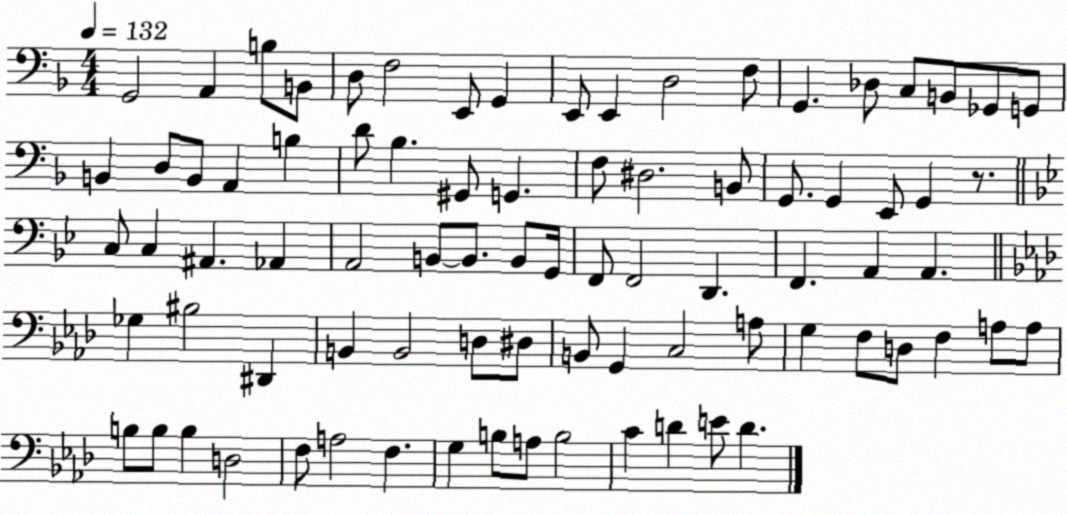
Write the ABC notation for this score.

X:1
T:
M:4/4
L:1/8
Q:1/4=132
K:F clef=bass
G,,4 A,,2 =B, =B,, | D, F,4 E,, G,,2 | E,, E,,2 D,4 F, | G,,3 _D, C, =B,, _G,, =G,, |
=B,,2 D, =B,, A,,2 =B,2 | D B,3 ^G,, =G,,3 | F, ^D,6 =B,, | G,,3/2 G,,2 E,, G,,2 z3/2 ||
K:Bb clef=bass
C, C,2 ^A,,3 _A,,2 | A,,4 =B,,- =B,,3/2 =B,, G,,/2 | F,, F,,4 D,,3 | F,,3 A,,2 A,,3 ||
K:Fm clef=bass
_G,2 ^B,4 ^D,,2 | =B,,2 =B,,4 =D, ^D, | =B,, G,,2 C,4 =A, | G,2 F, =D, F,2 =A, =A, |
=B, =B, =B,2 =D,4 | F, =A,4 F,3 | G,2 =B, =A, =B,4 | C2 =D2 =E =D3 |]